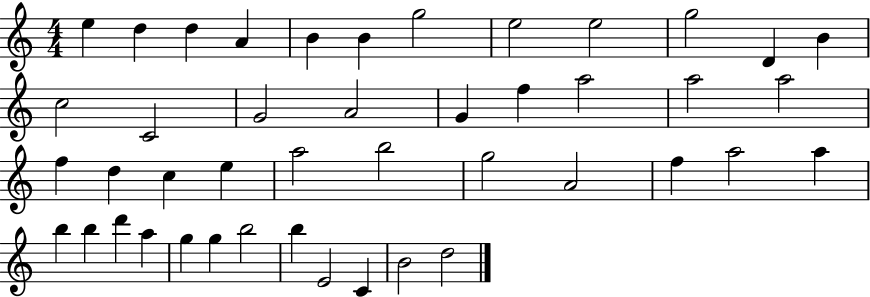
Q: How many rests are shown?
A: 0